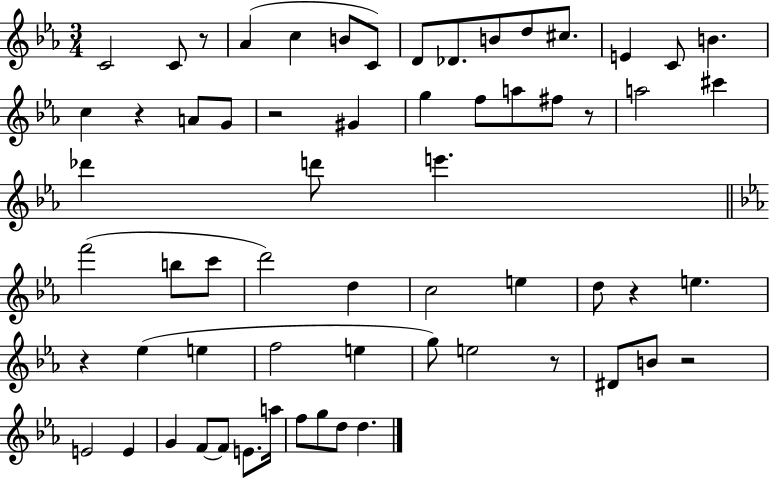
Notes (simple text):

C4/h C4/e R/e Ab4/q C5/q B4/e C4/e D4/e Db4/e. B4/e D5/e C#5/e. E4/q C4/e B4/q. C5/q R/q A4/e G4/e R/h G#4/q G5/q F5/e A5/e F#5/e R/e A5/h C#6/q Db6/q D6/e E6/q. F6/h B5/e C6/e D6/h D5/q C5/h E5/q D5/e R/q E5/q. R/q Eb5/q E5/q F5/h E5/q G5/e E5/h R/e D#4/e B4/e R/h E4/h E4/q G4/q F4/e F4/e E4/e. A5/s F5/e G5/e D5/e D5/q.